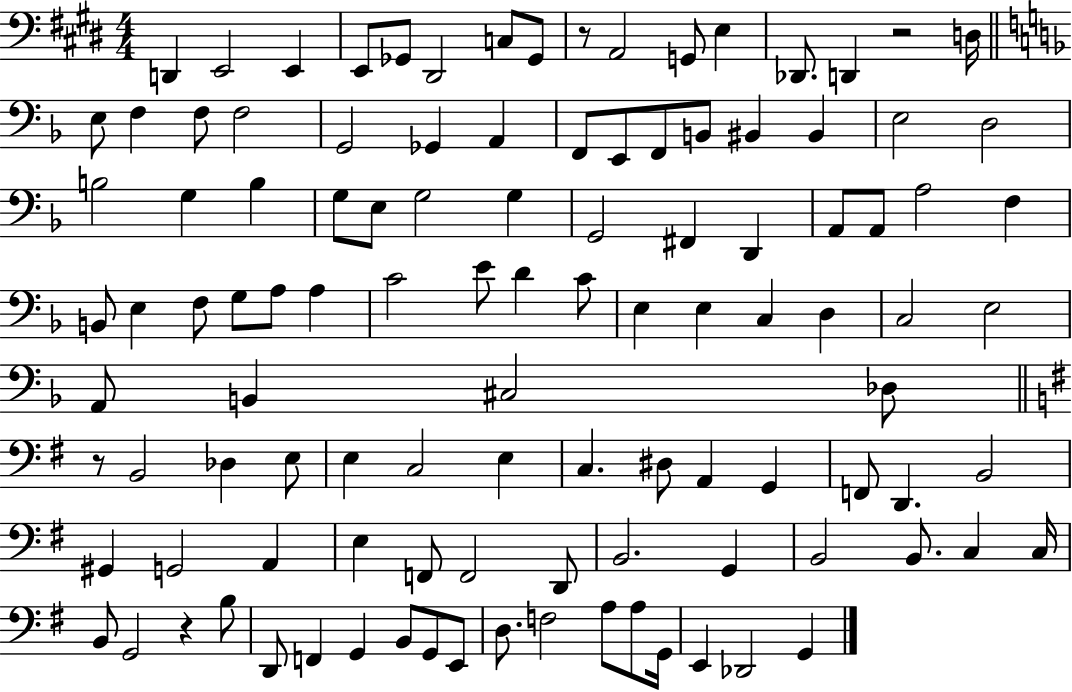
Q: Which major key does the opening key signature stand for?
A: E major